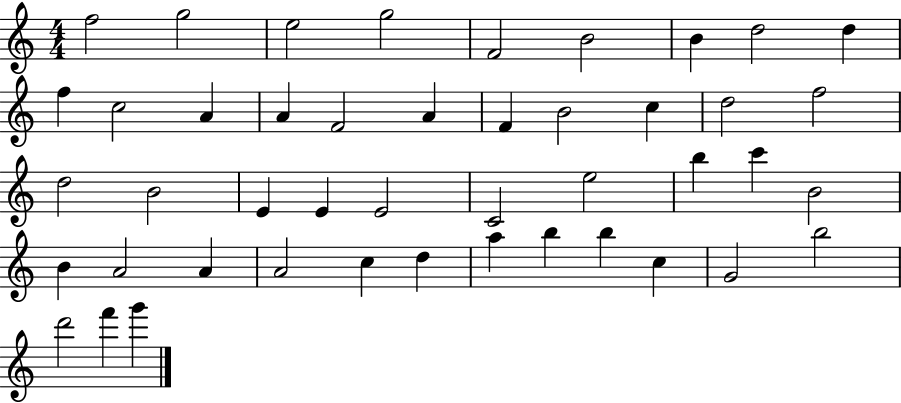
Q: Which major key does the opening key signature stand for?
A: C major